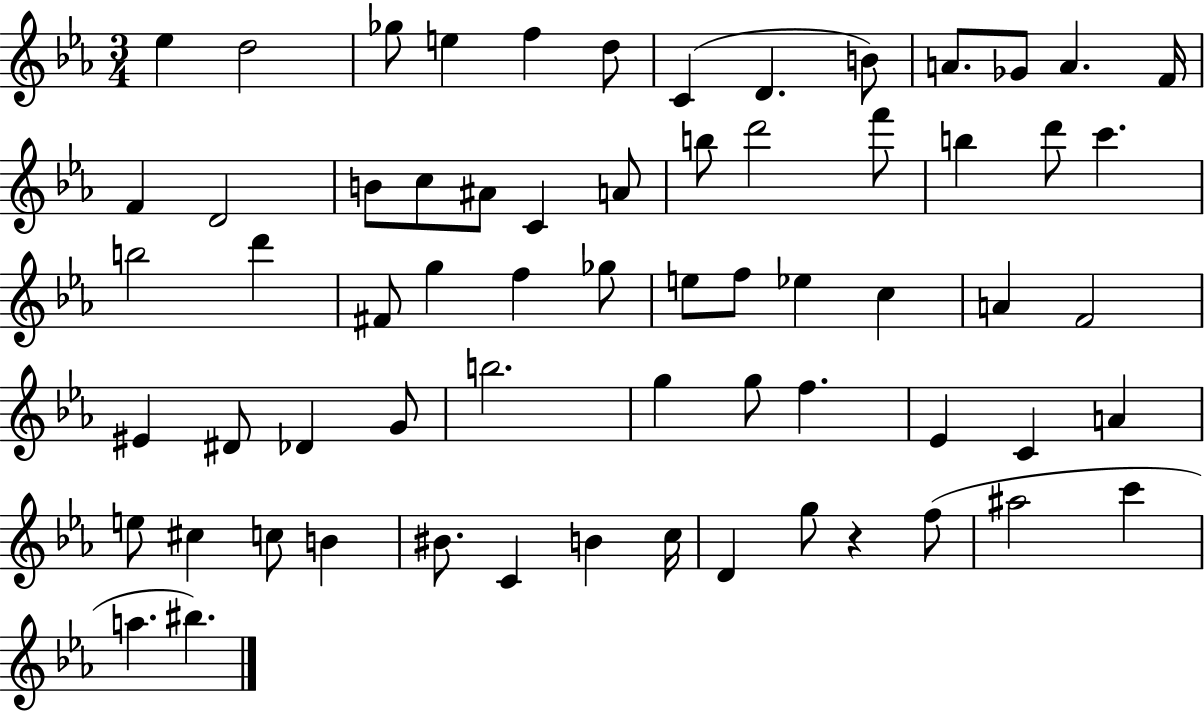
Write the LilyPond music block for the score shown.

{
  \clef treble
  \numericTimeSignature
  \time 3/4
  \key ees \major
  ees''4 d''2 | ges''8 e''4 f''4 d''8 | c'4( d'4. b'8) | a'8. ges'8 a'4. f'16 | \break f'4 d'2 | b'8 c''8 ais'8 c'4 a'8 | b''8 d'''2 f'''8 | b''4 d'''8 c'''4. | \break b''2 d'''4 | fis'8 g''4 f''4 ges''8 | e''8 f''8 ees''4 c''4 | a'4 f'2 | \break eis'4 dis'8 des'4 g'8 | b''2. | g''4 g''8 f''4. | ees'4 c'4 a'4 | \break e''8 cis''4 c''8 b'4 | bis'8. c'4 b'4 c''16 | d'4 g''8 r4 f''8( | ais''2 c'''4 | \break a''4. bis''4.) | \bar "|."
}